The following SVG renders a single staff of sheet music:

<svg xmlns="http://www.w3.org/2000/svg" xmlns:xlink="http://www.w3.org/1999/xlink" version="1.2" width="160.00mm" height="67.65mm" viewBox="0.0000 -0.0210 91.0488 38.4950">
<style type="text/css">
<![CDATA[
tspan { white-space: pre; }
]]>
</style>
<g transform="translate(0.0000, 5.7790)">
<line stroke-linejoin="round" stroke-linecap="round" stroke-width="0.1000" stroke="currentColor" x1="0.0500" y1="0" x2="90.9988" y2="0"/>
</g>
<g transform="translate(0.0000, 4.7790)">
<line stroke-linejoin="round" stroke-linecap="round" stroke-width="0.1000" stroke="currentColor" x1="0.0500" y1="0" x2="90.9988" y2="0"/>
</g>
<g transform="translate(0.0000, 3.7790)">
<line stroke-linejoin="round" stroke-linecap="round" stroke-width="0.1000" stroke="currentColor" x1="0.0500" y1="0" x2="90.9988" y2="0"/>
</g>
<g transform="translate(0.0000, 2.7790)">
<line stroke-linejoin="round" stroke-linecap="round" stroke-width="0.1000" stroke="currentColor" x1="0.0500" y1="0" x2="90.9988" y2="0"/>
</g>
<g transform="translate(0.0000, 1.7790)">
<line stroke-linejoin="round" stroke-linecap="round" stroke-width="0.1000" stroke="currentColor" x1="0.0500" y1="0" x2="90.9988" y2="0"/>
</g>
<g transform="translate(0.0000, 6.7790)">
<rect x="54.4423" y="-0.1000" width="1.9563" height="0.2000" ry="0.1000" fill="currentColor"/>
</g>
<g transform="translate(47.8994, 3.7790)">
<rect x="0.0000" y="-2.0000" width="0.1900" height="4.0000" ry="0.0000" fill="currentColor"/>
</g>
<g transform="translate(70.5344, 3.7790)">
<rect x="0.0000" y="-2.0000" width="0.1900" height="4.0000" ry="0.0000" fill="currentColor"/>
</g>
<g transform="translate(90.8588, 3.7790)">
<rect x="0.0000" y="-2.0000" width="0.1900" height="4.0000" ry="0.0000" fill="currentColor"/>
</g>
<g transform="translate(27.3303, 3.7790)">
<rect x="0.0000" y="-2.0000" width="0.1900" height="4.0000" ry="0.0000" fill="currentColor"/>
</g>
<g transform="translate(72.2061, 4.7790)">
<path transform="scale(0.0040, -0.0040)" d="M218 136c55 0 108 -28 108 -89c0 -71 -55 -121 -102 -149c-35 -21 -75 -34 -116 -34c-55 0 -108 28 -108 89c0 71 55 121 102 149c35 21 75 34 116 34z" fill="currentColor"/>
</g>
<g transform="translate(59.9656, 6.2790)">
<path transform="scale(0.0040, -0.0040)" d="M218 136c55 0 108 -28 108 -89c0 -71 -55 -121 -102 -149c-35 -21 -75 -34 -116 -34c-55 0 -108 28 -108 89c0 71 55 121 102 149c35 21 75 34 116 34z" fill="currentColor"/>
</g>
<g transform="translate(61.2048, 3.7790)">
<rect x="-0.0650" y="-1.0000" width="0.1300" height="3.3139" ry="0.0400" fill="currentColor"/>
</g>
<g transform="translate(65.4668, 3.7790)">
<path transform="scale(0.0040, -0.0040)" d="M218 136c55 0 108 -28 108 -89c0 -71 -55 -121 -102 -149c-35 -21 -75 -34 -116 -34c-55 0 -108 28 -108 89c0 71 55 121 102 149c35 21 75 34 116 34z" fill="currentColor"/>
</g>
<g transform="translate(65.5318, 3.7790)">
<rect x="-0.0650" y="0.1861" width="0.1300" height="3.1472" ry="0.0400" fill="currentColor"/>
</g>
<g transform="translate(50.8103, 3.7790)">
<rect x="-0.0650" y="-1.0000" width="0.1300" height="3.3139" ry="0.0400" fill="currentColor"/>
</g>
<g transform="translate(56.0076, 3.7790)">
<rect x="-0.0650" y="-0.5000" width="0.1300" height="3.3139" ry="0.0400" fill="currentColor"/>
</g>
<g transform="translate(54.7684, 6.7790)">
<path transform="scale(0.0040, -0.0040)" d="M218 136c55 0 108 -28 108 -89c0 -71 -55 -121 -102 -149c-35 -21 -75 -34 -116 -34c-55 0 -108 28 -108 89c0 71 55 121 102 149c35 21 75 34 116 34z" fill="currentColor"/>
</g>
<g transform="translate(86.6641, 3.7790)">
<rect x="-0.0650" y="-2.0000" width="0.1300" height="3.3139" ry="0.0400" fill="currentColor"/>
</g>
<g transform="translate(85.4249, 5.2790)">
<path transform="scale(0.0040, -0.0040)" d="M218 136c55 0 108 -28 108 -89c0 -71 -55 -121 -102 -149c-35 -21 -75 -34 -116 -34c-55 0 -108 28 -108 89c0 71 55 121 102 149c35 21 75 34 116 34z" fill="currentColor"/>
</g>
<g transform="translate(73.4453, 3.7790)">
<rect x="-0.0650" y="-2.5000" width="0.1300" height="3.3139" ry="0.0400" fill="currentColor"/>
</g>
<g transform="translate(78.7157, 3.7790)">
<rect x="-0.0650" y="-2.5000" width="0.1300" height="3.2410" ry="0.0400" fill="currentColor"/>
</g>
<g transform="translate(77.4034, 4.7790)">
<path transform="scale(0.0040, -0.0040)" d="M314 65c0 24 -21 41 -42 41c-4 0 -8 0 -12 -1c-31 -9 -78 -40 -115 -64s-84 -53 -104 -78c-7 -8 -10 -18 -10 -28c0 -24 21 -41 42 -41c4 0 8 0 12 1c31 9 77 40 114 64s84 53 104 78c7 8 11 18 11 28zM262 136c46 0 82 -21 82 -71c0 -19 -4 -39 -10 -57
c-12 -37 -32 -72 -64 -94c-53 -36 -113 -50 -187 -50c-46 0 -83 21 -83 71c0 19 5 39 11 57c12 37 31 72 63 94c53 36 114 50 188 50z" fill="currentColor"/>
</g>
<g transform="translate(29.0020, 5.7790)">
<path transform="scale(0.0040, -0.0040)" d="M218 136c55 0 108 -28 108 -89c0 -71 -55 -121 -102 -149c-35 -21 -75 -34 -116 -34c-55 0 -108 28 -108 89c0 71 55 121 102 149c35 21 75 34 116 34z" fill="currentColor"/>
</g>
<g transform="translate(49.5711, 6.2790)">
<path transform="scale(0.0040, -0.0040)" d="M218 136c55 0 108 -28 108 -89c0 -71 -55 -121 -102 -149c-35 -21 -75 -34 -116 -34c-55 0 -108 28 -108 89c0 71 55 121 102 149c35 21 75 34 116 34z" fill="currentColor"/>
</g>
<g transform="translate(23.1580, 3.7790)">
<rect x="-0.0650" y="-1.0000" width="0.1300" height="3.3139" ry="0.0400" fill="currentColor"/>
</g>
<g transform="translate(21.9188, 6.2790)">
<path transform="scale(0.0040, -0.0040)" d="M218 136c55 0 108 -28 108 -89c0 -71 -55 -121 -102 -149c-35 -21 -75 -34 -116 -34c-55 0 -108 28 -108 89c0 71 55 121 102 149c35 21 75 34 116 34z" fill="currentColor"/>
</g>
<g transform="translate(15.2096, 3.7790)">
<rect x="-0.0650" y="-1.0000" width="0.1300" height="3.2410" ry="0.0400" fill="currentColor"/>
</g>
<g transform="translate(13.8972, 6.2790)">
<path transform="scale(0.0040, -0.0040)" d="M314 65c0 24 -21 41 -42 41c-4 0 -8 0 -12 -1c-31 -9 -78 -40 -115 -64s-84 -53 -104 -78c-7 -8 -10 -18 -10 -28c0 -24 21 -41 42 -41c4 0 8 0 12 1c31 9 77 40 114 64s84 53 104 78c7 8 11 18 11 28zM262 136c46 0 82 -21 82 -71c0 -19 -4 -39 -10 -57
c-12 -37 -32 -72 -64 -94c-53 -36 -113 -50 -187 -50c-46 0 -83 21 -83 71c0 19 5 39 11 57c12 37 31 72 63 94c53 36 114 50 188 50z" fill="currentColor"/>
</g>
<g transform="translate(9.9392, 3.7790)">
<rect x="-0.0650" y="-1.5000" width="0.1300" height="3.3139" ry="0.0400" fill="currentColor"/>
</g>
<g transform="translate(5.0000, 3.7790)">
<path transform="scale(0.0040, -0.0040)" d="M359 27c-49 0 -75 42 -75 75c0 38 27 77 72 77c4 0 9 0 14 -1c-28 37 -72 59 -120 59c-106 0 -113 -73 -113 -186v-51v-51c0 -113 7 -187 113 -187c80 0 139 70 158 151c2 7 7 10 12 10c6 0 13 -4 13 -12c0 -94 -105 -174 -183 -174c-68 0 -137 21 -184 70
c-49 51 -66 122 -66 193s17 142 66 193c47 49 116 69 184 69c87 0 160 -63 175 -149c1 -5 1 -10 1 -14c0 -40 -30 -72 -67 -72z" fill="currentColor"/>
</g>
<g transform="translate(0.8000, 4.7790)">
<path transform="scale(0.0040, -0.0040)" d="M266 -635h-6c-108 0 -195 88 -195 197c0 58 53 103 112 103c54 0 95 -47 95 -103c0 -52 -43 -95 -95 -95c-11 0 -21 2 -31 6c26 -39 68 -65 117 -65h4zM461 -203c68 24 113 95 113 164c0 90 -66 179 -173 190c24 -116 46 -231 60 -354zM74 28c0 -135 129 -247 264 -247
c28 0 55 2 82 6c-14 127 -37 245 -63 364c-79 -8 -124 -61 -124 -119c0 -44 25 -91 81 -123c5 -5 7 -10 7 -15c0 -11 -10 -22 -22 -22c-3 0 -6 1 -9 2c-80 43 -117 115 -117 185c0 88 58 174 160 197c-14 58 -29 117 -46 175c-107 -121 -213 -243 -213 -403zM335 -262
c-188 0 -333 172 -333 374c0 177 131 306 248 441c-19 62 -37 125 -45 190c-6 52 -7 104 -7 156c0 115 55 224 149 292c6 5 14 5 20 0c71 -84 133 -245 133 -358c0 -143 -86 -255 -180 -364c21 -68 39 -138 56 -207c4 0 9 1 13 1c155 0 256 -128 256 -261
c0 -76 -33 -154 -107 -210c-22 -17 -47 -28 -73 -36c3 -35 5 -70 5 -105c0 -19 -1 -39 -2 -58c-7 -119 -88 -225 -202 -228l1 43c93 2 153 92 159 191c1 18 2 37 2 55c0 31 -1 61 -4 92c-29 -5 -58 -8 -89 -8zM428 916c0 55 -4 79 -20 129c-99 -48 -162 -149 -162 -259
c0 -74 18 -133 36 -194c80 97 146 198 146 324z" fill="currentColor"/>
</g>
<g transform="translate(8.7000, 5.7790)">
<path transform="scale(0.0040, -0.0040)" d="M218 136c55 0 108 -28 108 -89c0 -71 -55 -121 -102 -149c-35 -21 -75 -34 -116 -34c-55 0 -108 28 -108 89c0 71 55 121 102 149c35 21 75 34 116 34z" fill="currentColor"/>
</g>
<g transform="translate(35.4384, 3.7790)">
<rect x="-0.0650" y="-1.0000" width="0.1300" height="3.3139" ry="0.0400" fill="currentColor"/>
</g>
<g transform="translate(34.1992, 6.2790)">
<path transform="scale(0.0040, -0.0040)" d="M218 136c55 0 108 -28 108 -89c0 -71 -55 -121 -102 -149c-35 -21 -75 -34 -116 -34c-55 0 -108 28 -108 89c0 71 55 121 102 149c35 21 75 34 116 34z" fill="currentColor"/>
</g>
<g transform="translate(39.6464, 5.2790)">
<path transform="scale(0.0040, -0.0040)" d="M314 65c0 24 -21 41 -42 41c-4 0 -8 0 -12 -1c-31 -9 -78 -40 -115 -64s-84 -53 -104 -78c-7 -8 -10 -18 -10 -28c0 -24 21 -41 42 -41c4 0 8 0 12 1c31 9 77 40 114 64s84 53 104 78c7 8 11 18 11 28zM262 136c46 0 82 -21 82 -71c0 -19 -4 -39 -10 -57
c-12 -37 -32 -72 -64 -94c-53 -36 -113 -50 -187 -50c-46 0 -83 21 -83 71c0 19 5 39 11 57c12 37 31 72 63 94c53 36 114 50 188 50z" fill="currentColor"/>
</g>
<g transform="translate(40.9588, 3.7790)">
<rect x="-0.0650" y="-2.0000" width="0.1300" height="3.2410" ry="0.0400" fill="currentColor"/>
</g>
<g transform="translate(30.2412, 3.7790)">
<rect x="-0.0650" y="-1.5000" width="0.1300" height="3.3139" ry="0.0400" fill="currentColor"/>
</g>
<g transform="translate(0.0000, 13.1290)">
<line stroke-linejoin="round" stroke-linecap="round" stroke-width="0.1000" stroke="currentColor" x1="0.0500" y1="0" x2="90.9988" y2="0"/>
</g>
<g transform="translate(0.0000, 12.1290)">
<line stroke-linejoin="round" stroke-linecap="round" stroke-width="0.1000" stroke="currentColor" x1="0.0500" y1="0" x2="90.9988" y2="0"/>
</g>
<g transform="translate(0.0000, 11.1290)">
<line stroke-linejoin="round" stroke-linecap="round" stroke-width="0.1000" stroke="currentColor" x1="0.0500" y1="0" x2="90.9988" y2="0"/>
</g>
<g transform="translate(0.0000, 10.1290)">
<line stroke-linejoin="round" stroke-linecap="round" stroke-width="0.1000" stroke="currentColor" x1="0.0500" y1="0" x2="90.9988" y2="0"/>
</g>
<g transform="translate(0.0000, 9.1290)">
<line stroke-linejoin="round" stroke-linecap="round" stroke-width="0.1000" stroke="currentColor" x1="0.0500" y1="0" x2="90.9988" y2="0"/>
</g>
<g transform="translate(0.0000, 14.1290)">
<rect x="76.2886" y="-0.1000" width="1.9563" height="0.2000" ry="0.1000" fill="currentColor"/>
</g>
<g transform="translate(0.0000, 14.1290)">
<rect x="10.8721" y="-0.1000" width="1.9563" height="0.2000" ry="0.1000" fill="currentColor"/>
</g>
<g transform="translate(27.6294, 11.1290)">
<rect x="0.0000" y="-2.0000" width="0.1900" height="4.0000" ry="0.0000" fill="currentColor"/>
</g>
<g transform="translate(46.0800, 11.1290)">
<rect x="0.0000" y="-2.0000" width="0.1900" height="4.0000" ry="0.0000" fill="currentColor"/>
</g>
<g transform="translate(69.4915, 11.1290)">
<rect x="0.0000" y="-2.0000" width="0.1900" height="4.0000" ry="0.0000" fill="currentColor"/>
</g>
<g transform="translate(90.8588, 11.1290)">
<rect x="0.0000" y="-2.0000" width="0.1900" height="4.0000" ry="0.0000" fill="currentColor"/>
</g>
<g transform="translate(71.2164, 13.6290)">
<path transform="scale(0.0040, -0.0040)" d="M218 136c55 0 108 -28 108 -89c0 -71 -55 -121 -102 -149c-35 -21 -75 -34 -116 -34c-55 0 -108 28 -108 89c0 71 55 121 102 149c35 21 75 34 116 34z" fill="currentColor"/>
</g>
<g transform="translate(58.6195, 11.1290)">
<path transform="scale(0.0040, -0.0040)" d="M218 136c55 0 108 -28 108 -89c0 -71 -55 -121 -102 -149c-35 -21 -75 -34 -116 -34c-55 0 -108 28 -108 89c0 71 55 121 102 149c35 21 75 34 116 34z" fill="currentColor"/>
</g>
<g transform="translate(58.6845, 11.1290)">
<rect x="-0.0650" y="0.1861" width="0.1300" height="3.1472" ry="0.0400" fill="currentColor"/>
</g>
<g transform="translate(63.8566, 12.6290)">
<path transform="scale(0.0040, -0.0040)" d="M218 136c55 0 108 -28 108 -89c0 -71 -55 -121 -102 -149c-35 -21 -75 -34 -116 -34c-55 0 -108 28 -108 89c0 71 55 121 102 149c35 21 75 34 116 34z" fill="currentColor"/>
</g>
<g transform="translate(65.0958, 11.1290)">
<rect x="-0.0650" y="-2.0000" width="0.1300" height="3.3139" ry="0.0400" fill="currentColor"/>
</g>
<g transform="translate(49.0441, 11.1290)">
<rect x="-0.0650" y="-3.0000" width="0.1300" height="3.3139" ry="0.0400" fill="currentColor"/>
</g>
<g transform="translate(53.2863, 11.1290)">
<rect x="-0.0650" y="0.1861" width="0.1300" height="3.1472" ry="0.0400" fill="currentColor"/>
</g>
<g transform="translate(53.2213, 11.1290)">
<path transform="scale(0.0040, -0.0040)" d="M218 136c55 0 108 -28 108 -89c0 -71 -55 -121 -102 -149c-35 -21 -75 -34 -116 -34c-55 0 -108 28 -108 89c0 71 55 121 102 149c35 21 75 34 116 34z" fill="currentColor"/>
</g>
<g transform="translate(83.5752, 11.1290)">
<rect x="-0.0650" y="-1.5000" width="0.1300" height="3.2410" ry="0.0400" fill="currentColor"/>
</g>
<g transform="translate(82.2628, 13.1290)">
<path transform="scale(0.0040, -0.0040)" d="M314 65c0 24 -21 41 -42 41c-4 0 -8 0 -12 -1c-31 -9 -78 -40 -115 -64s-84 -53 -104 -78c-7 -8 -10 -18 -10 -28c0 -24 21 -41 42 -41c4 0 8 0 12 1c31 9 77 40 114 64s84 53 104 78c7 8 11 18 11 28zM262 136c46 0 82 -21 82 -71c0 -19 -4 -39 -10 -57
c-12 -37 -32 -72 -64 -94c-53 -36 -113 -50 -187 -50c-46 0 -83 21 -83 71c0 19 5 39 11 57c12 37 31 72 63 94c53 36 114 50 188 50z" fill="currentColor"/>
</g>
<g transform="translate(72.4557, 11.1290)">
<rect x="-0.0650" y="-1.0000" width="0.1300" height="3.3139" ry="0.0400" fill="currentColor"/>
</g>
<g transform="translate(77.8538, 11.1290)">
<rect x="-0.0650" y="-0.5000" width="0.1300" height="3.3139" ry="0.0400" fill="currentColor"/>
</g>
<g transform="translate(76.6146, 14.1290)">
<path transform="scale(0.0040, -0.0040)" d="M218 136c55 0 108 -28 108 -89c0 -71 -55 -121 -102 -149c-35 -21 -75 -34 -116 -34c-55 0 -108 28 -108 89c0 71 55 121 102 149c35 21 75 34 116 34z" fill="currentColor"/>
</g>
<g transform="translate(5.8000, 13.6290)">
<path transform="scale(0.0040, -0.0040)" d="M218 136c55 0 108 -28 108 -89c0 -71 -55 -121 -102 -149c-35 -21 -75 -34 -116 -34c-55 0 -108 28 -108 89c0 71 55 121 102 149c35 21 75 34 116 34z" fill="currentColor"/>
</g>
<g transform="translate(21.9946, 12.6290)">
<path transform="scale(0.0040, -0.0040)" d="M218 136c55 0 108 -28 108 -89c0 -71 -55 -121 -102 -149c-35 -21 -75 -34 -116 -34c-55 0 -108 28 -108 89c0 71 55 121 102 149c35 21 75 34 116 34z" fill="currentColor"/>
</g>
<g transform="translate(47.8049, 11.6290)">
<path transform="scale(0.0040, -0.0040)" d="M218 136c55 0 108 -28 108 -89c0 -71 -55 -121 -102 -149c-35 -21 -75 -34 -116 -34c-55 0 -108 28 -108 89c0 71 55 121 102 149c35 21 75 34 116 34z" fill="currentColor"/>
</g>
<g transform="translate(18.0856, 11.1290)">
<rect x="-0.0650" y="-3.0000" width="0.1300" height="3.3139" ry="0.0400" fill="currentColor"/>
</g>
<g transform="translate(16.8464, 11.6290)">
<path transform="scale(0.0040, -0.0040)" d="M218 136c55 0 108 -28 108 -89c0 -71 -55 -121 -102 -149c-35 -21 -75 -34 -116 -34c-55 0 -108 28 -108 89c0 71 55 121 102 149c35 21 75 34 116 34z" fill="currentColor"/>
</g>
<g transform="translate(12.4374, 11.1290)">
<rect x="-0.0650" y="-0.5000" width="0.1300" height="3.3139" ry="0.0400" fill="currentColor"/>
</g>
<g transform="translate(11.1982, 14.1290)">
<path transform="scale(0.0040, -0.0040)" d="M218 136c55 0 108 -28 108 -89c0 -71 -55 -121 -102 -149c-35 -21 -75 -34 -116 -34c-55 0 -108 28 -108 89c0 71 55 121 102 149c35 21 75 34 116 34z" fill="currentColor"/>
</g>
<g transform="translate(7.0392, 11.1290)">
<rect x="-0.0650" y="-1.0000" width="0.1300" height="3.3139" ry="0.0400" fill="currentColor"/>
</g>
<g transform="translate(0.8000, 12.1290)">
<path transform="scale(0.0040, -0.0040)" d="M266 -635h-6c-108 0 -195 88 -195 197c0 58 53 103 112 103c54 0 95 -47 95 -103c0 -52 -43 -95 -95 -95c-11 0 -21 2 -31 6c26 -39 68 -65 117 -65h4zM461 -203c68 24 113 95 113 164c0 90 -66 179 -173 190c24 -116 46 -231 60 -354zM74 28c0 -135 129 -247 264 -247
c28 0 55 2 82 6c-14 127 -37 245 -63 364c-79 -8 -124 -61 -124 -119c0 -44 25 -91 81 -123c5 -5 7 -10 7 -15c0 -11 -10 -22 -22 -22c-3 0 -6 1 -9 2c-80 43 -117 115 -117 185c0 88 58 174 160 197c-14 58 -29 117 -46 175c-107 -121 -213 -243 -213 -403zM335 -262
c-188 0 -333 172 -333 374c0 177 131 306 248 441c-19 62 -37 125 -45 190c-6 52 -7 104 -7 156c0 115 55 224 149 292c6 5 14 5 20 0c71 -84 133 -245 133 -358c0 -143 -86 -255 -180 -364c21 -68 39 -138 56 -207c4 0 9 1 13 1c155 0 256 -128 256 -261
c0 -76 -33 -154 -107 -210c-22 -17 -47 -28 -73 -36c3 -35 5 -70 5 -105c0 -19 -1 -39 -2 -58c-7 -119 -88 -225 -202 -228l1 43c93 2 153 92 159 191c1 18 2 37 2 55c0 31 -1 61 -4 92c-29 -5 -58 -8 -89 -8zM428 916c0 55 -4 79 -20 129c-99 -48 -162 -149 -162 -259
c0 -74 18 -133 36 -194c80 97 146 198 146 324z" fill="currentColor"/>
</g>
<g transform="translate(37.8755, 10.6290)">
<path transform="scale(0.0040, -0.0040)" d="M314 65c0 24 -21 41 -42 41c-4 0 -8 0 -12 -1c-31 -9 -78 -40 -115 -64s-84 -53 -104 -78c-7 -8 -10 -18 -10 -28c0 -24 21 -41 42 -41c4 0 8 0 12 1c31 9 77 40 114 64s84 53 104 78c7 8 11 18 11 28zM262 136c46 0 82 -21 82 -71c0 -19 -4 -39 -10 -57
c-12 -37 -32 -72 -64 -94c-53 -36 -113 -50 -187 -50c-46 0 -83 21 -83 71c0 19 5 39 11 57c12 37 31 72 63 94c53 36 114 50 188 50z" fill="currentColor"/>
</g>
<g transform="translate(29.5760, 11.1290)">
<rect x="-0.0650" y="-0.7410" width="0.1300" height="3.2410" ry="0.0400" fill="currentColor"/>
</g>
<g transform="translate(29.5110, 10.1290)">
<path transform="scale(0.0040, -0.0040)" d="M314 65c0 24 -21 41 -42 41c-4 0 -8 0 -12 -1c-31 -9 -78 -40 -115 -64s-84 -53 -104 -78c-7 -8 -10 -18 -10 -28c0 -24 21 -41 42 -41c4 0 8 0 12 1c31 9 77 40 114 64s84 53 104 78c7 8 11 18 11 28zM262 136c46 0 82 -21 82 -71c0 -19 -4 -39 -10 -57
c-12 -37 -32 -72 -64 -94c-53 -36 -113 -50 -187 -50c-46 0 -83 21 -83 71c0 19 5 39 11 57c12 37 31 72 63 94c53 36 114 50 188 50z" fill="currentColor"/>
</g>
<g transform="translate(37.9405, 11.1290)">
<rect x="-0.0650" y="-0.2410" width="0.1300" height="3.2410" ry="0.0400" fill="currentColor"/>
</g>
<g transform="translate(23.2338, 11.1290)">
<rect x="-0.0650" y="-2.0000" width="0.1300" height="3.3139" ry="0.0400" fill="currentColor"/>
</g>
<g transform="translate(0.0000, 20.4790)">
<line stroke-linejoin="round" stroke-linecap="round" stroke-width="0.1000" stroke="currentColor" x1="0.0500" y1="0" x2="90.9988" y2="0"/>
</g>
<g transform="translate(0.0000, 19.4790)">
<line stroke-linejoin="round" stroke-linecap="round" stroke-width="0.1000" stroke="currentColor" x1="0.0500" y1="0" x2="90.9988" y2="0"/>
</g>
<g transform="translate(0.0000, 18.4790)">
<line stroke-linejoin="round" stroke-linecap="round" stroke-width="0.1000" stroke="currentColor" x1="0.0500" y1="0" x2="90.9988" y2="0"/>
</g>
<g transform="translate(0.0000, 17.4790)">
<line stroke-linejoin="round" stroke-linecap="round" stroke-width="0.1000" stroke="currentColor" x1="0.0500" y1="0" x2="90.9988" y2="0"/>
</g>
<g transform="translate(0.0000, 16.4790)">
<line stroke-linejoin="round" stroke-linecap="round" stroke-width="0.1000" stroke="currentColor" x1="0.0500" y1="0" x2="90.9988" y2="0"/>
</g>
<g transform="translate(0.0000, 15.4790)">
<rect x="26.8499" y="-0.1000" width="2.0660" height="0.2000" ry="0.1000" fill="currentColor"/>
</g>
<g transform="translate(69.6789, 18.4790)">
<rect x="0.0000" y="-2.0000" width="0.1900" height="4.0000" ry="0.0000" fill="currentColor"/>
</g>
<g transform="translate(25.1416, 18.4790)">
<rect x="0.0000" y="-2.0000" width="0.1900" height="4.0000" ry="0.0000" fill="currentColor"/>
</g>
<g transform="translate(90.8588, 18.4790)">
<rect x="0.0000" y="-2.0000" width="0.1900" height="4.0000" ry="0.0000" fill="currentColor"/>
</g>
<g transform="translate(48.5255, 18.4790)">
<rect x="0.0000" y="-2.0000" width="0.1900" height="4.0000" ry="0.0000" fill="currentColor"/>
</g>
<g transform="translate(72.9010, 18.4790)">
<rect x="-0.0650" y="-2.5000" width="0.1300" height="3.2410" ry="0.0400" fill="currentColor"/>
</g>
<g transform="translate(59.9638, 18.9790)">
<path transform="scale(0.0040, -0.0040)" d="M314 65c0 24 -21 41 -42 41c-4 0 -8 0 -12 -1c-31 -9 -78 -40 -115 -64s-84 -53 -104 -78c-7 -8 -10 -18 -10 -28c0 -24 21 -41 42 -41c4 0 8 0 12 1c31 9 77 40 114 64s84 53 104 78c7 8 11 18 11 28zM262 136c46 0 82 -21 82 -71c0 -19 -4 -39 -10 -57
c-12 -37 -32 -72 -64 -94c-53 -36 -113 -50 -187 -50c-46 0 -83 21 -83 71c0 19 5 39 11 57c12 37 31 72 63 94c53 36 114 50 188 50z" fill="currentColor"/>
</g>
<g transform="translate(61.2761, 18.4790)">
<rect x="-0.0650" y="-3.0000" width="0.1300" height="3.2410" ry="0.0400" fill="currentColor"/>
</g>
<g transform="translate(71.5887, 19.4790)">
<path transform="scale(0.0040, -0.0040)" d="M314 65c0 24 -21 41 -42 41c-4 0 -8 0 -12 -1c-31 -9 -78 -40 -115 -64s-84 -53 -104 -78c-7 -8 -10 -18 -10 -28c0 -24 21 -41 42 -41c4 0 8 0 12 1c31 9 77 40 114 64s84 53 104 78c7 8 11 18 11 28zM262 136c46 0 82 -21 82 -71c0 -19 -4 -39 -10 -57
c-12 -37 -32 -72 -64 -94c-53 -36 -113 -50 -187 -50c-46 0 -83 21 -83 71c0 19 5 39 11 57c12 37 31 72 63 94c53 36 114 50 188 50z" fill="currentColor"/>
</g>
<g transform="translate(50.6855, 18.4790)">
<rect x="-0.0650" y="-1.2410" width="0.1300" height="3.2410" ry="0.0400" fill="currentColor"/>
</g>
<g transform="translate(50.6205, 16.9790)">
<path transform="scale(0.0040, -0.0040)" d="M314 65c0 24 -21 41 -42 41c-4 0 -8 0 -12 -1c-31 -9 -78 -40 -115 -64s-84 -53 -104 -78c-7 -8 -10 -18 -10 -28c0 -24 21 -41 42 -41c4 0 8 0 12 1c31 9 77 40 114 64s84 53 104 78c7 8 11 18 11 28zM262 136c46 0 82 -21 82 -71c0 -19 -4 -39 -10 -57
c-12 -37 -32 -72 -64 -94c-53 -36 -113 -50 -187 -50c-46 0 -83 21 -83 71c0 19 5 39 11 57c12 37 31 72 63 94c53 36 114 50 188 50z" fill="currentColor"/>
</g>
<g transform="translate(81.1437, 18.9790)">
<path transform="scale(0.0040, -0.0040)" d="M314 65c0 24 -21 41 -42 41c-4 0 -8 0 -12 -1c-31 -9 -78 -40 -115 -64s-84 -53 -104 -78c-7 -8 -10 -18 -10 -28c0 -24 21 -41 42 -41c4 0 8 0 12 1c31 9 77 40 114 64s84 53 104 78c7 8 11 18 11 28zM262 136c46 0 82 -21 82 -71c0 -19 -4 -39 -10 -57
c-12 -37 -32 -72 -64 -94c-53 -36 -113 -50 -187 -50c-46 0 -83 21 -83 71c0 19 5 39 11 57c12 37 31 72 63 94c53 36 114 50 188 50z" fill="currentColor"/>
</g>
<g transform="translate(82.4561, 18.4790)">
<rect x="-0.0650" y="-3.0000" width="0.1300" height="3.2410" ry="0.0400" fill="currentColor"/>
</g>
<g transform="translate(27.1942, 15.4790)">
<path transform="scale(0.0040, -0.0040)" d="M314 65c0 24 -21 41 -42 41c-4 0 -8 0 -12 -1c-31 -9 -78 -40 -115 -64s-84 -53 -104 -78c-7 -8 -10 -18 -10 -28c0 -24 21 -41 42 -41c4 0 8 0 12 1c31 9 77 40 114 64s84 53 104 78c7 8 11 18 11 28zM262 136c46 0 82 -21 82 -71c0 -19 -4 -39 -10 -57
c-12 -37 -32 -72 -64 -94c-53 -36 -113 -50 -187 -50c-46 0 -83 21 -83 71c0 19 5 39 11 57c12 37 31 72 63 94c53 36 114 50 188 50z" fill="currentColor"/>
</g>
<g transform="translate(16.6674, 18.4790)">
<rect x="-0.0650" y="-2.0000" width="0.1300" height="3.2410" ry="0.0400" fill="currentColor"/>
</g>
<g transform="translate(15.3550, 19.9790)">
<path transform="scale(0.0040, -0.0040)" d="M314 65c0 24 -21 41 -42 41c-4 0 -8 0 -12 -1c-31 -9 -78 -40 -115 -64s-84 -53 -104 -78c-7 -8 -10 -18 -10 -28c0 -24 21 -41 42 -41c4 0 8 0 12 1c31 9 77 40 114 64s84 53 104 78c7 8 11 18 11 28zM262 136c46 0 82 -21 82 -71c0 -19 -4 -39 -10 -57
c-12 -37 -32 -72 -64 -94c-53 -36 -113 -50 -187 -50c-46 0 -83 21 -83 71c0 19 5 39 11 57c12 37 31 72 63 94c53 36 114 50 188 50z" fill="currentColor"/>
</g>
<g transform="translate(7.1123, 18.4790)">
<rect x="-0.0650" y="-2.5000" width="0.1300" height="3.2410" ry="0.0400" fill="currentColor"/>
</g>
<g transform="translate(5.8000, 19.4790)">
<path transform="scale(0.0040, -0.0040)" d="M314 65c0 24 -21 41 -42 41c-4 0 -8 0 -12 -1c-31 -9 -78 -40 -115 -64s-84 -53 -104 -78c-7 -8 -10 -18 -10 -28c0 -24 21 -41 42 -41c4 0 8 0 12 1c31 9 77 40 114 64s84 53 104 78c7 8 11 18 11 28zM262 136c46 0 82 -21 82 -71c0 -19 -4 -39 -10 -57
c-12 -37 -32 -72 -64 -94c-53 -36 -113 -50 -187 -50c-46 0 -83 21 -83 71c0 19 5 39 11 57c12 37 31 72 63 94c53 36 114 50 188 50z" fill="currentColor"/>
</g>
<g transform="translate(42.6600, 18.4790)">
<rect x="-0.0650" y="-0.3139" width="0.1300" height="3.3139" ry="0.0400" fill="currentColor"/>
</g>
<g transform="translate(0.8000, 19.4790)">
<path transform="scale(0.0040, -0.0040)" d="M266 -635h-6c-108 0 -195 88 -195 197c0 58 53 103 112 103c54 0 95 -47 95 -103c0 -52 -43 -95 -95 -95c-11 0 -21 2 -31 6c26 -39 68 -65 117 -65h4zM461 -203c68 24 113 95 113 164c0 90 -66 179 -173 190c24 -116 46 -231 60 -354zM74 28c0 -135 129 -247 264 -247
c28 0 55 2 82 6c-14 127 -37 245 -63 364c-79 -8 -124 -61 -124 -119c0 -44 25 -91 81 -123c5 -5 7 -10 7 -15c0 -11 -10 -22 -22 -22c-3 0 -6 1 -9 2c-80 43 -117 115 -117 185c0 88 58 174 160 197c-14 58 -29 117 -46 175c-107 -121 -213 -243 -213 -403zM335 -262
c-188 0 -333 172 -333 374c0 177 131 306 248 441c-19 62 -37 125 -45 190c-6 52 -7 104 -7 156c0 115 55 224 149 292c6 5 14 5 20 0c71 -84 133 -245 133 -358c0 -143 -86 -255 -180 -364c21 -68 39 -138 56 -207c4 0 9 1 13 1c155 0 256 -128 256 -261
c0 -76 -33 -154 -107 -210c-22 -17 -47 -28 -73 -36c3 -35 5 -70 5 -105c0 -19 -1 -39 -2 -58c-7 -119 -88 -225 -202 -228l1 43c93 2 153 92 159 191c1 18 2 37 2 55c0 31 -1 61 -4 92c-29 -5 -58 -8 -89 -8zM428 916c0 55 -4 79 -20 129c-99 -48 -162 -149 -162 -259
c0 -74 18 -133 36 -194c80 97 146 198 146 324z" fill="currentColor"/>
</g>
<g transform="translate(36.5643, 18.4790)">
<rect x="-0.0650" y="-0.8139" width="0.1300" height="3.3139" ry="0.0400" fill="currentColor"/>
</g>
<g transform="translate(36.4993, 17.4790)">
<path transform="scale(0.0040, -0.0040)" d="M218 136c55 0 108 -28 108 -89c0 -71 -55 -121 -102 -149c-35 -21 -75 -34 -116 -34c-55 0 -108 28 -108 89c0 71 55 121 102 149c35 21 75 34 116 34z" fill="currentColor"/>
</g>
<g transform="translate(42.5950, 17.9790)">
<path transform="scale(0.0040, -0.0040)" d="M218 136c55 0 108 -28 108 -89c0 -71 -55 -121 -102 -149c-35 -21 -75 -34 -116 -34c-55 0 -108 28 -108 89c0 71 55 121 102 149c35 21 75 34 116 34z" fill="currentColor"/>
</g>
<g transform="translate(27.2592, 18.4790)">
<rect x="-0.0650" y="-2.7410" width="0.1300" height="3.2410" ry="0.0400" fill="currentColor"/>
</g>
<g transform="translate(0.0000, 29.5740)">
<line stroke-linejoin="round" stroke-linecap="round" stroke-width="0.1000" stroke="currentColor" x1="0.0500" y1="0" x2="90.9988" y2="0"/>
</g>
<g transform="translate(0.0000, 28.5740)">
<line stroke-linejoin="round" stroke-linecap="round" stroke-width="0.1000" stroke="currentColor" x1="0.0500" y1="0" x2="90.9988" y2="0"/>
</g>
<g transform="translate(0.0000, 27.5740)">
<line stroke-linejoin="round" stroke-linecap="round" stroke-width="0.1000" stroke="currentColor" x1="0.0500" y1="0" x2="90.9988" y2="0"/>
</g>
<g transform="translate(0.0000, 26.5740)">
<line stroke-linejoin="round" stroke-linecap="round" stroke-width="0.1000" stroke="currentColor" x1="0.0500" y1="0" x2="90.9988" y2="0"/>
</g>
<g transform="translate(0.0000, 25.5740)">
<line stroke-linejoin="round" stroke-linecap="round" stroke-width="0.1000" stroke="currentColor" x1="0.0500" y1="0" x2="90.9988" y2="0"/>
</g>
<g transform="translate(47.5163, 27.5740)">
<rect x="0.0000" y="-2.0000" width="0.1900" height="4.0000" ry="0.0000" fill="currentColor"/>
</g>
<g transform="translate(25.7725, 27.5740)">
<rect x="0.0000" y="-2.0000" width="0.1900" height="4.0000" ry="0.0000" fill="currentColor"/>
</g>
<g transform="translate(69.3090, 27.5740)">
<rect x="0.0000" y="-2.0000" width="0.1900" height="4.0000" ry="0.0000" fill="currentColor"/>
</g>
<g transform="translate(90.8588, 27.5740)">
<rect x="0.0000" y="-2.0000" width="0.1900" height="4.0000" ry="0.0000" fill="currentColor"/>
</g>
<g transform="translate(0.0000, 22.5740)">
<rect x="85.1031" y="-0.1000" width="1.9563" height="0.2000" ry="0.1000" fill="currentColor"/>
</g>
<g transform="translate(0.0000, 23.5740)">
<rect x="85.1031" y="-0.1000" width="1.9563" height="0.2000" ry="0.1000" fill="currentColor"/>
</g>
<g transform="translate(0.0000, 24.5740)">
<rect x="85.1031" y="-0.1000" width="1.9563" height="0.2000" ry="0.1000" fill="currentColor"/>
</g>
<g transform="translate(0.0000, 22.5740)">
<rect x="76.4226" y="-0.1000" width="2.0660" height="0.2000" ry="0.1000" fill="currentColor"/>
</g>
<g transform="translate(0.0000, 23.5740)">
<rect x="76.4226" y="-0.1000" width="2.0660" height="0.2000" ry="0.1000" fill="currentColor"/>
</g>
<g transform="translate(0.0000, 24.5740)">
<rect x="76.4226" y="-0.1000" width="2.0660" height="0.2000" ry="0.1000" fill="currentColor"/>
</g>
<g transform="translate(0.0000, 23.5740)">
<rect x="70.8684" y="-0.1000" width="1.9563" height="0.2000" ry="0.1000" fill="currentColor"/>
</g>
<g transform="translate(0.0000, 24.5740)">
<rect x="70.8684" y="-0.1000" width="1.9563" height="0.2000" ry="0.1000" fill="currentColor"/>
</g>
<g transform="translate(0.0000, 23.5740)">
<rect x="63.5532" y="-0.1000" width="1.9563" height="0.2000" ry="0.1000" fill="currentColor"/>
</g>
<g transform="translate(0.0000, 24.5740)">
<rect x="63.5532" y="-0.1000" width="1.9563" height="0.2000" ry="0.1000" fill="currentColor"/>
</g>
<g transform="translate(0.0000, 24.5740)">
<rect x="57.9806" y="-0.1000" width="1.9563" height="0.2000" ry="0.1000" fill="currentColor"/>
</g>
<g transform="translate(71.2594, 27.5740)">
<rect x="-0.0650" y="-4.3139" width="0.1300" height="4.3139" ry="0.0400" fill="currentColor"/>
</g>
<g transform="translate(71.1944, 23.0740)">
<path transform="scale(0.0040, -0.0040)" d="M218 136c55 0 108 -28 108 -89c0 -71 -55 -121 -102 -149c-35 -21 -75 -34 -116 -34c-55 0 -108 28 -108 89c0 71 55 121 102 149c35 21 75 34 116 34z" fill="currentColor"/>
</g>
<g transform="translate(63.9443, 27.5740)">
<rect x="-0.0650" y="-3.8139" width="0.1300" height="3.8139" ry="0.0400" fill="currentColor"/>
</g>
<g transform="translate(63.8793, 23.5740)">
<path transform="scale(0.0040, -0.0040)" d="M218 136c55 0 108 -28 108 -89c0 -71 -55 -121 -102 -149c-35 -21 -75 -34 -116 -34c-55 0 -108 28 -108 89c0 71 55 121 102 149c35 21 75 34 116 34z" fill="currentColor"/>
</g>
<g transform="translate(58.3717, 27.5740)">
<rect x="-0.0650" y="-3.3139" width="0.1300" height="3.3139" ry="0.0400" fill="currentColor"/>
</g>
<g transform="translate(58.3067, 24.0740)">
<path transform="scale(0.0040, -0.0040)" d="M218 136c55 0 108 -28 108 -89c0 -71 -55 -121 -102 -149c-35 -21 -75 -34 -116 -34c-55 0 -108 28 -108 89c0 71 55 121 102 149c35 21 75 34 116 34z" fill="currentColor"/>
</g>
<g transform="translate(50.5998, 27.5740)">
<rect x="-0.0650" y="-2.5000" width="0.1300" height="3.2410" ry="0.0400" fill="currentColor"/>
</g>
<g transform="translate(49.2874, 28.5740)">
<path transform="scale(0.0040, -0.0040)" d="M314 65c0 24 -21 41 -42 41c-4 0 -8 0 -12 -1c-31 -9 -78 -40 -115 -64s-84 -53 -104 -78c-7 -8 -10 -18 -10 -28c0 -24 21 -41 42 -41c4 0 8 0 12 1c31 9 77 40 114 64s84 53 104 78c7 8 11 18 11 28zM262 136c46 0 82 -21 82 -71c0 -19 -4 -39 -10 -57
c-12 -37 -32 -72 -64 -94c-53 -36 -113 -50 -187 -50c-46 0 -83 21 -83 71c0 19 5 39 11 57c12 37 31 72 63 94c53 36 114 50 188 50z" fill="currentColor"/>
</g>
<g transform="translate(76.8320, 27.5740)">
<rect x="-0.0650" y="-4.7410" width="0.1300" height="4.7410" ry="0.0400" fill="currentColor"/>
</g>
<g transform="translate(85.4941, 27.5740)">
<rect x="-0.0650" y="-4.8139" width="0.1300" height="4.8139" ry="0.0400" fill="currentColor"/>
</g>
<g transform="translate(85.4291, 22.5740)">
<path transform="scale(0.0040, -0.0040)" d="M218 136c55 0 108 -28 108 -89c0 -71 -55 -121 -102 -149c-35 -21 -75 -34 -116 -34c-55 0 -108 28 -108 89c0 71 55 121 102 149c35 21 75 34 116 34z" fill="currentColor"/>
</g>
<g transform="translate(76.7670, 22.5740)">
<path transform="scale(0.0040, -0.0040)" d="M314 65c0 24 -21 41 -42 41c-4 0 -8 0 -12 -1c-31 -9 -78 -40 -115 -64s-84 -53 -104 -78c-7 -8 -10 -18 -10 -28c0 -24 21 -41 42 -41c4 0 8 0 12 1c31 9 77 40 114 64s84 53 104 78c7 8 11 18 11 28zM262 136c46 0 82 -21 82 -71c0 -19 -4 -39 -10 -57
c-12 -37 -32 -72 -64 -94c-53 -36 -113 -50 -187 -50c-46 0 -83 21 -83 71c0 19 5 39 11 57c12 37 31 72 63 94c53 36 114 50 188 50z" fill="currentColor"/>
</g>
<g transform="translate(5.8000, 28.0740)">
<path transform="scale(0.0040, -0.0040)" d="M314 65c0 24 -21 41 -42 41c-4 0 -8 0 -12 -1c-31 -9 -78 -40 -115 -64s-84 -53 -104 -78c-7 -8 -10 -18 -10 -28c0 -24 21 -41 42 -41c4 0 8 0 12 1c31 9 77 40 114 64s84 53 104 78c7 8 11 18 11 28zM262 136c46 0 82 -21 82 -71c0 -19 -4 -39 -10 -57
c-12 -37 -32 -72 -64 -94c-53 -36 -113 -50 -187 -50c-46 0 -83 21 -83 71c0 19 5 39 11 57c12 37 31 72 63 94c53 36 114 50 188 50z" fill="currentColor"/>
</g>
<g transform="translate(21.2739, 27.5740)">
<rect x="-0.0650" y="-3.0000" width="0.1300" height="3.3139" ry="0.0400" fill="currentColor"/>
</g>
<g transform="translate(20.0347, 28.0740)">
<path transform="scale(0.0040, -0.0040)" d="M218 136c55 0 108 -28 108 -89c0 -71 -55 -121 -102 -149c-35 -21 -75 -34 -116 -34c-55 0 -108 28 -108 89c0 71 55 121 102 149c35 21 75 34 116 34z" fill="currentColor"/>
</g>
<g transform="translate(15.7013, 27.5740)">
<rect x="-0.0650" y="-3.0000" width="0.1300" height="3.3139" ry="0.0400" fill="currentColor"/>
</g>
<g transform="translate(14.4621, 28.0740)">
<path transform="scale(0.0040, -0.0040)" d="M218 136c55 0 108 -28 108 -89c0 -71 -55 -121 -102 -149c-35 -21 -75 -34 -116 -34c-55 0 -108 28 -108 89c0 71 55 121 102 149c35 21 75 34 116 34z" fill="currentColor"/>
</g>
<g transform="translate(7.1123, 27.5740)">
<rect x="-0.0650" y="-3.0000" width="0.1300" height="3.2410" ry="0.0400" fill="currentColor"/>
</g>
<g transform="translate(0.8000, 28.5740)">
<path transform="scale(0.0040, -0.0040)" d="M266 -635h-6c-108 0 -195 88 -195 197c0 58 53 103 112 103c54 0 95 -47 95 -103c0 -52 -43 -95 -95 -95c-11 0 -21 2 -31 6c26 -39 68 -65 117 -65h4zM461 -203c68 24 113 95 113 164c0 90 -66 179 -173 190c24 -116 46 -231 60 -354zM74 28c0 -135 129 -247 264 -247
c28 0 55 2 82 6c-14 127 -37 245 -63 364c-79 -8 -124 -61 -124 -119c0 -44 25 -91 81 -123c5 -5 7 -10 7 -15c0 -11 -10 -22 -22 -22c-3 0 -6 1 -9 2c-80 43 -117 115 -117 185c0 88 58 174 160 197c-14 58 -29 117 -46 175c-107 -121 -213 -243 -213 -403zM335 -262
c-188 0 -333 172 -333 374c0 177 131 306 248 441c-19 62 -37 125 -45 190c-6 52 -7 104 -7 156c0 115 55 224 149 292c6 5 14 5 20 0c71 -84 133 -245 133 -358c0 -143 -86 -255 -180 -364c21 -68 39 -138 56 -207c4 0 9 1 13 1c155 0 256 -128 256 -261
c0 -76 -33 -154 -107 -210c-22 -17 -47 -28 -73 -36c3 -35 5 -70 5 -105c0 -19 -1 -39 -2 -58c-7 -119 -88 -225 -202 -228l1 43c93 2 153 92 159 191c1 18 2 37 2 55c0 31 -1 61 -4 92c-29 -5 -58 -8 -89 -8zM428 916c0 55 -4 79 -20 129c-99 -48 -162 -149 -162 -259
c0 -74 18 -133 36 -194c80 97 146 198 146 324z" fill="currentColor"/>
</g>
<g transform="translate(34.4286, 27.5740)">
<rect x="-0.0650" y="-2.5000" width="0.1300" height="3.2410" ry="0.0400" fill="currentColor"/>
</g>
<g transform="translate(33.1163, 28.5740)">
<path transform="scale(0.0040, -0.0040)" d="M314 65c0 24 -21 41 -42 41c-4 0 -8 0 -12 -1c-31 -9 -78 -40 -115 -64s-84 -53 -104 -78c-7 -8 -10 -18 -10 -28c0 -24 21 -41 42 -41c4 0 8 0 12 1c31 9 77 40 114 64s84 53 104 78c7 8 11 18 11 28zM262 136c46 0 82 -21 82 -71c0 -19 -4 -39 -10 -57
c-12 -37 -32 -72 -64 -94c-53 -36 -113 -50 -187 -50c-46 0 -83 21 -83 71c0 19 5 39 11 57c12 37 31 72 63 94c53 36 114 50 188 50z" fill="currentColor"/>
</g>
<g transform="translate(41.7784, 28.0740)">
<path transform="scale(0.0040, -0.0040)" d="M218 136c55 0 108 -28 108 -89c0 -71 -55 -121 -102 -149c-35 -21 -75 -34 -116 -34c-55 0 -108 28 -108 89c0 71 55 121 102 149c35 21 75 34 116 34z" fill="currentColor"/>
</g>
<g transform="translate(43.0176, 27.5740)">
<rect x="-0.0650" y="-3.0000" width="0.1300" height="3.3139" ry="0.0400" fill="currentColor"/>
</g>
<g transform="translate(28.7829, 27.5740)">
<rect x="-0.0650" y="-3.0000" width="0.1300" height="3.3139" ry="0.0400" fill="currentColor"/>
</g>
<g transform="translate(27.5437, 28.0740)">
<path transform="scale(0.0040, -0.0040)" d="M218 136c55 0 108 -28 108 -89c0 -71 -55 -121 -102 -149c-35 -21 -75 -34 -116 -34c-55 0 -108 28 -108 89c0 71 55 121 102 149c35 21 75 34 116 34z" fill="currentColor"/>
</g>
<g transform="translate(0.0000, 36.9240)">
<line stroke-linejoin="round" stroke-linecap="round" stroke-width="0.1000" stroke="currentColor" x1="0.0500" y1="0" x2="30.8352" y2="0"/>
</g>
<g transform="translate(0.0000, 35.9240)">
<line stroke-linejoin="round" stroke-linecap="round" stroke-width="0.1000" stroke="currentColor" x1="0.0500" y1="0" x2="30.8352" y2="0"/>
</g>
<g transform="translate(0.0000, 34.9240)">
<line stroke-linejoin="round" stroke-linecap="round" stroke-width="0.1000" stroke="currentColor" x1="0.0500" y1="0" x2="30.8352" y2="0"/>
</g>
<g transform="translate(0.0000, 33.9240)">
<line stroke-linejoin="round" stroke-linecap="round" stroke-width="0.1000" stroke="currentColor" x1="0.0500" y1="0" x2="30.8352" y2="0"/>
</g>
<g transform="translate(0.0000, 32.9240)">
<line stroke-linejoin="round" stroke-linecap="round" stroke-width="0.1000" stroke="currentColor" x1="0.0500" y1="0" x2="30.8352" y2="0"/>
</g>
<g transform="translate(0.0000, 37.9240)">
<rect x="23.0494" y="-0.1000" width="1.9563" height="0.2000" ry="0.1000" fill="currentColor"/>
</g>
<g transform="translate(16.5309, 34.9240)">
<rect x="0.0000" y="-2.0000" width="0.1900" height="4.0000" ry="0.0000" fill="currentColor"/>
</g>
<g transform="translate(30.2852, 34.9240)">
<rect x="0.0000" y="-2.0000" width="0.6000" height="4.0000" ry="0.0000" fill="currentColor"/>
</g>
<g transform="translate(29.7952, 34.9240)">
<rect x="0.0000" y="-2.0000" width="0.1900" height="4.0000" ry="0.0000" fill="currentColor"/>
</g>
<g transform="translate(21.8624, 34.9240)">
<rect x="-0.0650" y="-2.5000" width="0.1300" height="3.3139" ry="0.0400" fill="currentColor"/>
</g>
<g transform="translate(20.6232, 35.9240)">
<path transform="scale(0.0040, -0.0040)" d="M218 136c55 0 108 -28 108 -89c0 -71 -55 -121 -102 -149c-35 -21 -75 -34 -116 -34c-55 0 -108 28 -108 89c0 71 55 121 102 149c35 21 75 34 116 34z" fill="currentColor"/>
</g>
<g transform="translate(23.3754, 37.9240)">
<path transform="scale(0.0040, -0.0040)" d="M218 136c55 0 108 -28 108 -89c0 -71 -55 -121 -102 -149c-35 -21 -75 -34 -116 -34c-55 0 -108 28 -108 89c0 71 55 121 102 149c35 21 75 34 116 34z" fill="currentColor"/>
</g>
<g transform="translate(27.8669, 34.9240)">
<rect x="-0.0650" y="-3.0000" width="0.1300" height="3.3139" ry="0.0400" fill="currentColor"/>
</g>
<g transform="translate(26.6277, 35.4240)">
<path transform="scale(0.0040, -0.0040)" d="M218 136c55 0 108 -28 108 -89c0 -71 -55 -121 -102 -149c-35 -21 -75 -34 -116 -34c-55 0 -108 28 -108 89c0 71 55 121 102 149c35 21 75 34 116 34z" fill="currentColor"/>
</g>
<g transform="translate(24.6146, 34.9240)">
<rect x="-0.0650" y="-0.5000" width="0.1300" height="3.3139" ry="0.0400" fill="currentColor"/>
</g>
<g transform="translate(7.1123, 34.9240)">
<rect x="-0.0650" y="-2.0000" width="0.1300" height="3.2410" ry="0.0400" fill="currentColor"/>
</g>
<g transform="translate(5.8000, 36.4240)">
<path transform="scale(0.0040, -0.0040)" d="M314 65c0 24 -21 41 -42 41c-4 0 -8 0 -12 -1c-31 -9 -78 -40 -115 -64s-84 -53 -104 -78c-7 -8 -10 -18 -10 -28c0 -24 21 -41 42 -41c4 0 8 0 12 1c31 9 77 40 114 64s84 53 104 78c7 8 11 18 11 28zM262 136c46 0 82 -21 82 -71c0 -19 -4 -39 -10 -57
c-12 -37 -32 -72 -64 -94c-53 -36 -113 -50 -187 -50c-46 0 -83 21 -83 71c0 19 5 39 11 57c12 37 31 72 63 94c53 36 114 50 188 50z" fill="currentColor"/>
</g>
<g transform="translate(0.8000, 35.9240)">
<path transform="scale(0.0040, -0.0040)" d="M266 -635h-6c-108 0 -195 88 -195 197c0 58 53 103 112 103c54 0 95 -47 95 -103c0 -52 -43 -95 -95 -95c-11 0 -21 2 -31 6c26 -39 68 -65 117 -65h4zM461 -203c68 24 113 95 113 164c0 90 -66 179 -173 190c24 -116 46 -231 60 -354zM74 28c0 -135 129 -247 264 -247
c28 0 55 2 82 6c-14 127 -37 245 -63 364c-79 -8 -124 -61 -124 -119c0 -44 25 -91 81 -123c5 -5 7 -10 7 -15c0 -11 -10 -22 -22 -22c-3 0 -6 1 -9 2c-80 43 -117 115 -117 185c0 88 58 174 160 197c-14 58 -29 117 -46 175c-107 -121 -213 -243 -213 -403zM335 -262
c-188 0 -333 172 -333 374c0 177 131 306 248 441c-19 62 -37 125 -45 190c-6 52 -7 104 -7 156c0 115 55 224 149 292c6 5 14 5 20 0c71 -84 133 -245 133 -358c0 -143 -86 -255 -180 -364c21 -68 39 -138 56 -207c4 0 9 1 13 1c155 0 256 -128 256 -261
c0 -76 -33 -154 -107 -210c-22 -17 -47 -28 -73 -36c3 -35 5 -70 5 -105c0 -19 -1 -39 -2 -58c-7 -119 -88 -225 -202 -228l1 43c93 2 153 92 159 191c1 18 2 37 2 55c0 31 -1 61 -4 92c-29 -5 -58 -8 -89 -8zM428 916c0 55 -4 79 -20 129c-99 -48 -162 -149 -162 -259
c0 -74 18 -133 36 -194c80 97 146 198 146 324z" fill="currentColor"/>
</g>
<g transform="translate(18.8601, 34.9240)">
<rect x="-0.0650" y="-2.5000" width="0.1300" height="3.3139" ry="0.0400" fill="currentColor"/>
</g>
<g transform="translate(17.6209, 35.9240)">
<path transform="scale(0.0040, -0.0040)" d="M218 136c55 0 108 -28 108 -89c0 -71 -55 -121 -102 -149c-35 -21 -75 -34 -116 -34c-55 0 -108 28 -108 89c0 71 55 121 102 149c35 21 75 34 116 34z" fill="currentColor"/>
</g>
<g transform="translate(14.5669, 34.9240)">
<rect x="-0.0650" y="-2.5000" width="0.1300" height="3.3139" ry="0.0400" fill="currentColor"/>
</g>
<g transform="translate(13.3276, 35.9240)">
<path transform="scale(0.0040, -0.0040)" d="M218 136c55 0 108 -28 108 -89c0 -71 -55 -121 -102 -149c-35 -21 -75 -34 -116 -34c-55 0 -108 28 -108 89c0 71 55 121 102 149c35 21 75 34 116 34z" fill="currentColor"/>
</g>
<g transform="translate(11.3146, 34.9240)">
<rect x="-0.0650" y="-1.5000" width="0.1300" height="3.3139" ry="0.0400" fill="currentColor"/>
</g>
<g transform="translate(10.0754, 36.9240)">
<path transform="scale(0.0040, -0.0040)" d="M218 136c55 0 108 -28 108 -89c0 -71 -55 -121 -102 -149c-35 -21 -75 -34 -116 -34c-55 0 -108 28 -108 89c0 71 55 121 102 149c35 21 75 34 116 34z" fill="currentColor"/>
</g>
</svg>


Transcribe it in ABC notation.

X:1
T:
M:C
L:1/8
K:C
E2 D4 D2 | E2 D2 F4 | D2 C2 D2 B2 | G2 G4 F2 |
D2 C2 A2 F2 | d4 c4 | A2 B2 B2 F2 | D2 C2 E4 |
G4 F4 | a4 d2 c2 | e4 A4 | G4 A4 |
A4 A2 A2 | A2 G4 A2 | G4 b2 c'2 | d'2 e'4 e'2 |
F4 E2 G2 | G2 G2 C2 A2 |]